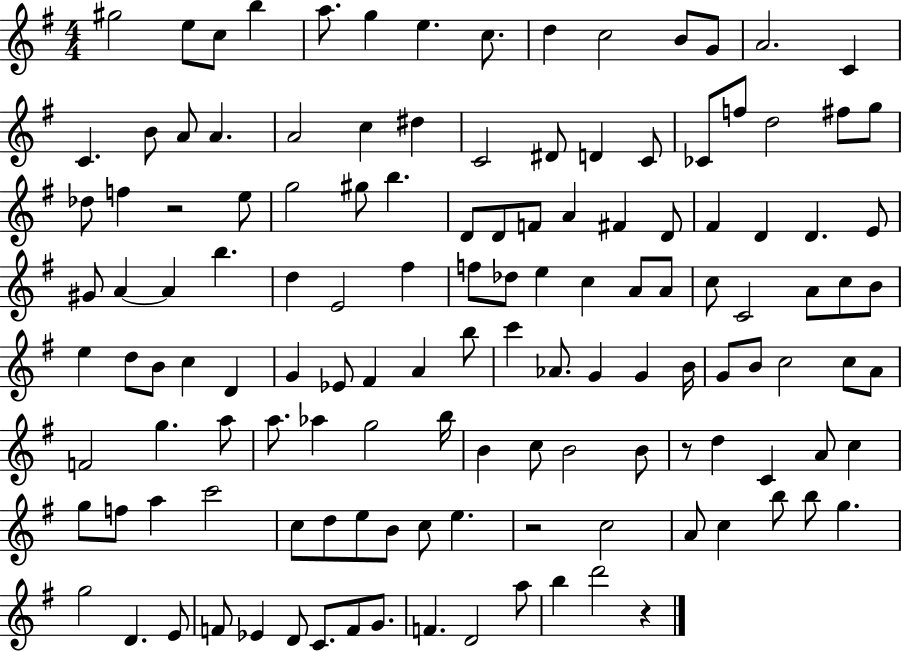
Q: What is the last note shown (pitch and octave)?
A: D6